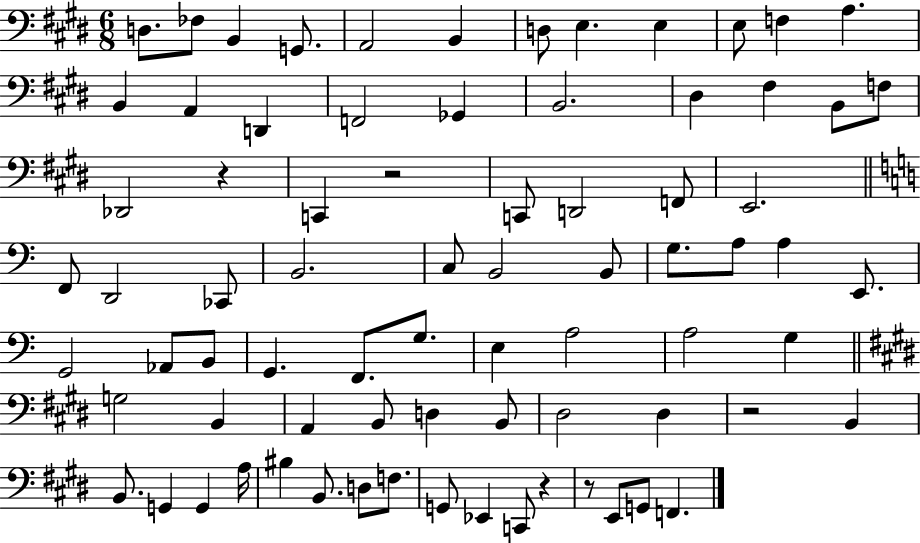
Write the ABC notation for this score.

X:1
T:
M:6/8
L:1/8
K:E clef=bass
=D,3/2 _F, B,,2 =G,,3/2 | A,,4 B,,2 | =D, E,3 E,2 | E, =F,2 A,3 |
B,,2 A,,2 =D,,2 | =F,,4 _G,,2 | B,,6 | D,2 F,2 B,, =F, |
_D,,4 z2 | =C,,2 z4 | =C,, =D,,4 =F,, | E,,6 ||
K:Am clef=bass
F,, D,,4 _C,, | B,,6 | C, B,,4 B,, | G,3/2 A, A,2 E,,3/2 |
G,,4 _A,, B,, | G,,3 F,,3/2 G,3/2 | E,2 A,4 | A,4 G,2 ||
K:E clef=bass
=G,4 B,,2 | A,,2 B,, =D,2 B,, | D,4 D,2 | z4 B,,2 |
B,,3/2 =G,,2 =G,,2 A,/2 | ^B,2 =B,,3/2 =D, =F,3/2 | =G,, _E,,2 =C,, z2 | z E,, =G,, =F,,3 |]